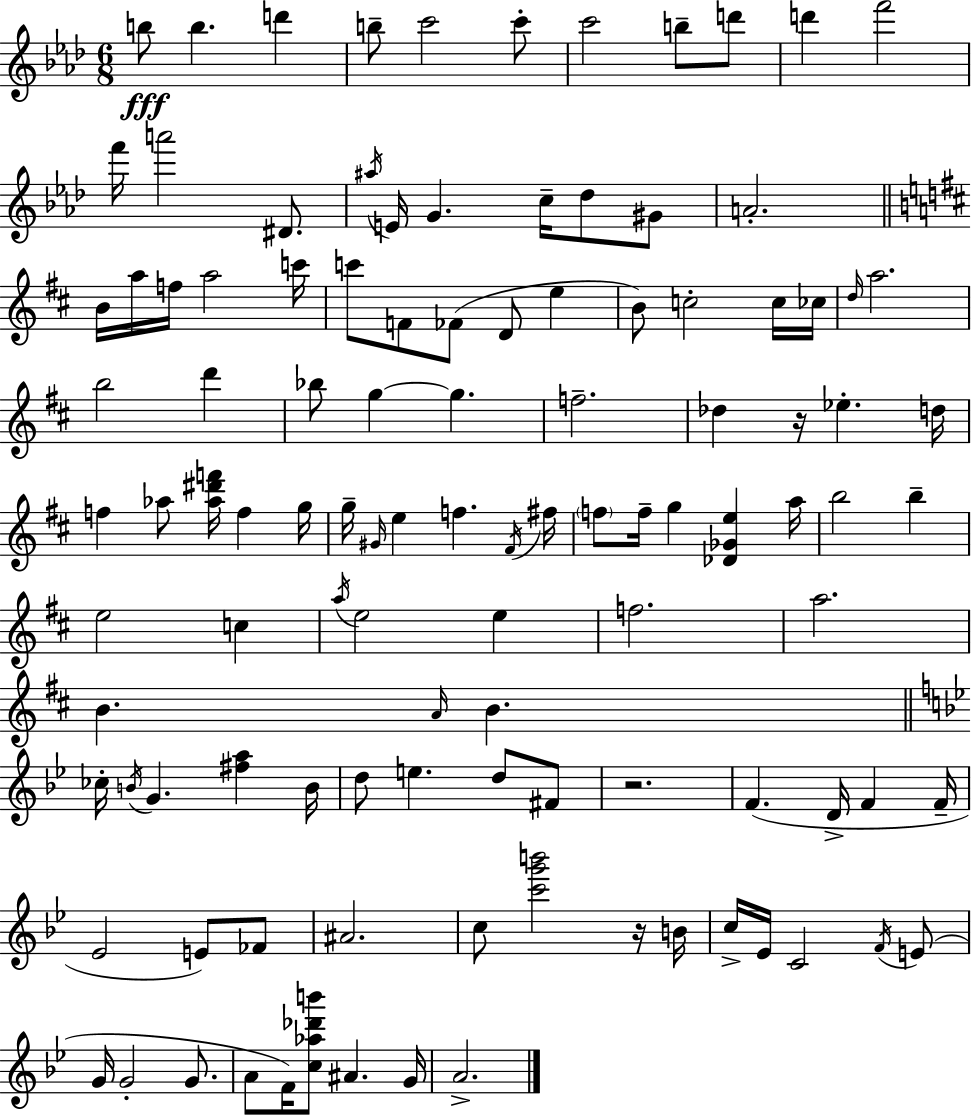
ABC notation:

X:1
T:
M:6/8
L:1/8
K:Fm
!fff!=b =b3 =d'2 | !tenuto!=b c'4 .c' | c'4 !tenuto!=b =d' | =d'2 f'4 |
f'/2 =a'4 ^D3/2 | {/^a/2} =E/2 G3 !tenuto!c/2 d ^G | .=A6 ||
K:D
B/2 a/2 =f/2 a4 =c'/2 | =c' =F (_F D e2 | B) .=c4 =c/2 _c/2 | {d/2} a6 |
b4 d'2 | _b g2- g3 | !tenuto!=f6 | _d2 z/2 ._e3 =d/2 |
=f2 _a [_a^d'=f']/2 =f2 g/2 | !tenuto!g/2 {^G/2} e2 =f3 {/^F/2} ^f/2 | =f !tenuto!=f/2 g2 [_D_Ge]2 a/2 | b4 !tenuto!b2 |
e4 =c2 | {/a/2} e4 e2 | =f6 | a6 |
B3 {A/2} B3 ||
K:Bb
._c/2 {/=B/2} G3 [^fa]2 =B/2 | d =e3 d ^F | z6 | (F3 !accent!D/2 F2 !tenuto!F/2 |
E4 =E) _F | ^A6 | c [c'g'=b']4 z/2 =B/2 | !accent!c/2 E/2 C4 {/F/2} (=E |
G/2 .G4 G3/2 | A F/2) [c_a_d'=b'] ^A3 G/2 | !accent!A6 |]